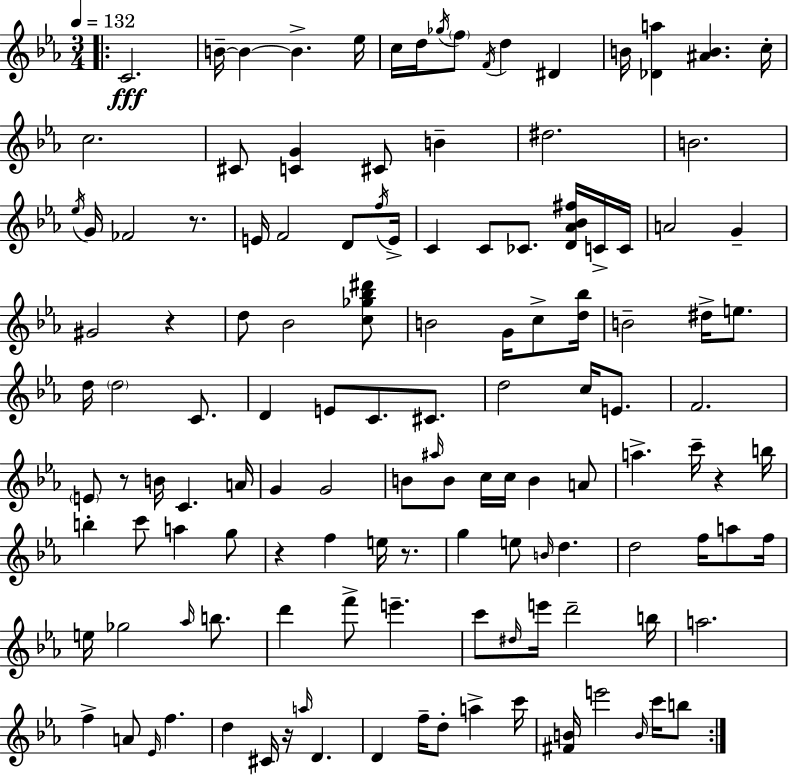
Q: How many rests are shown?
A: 7